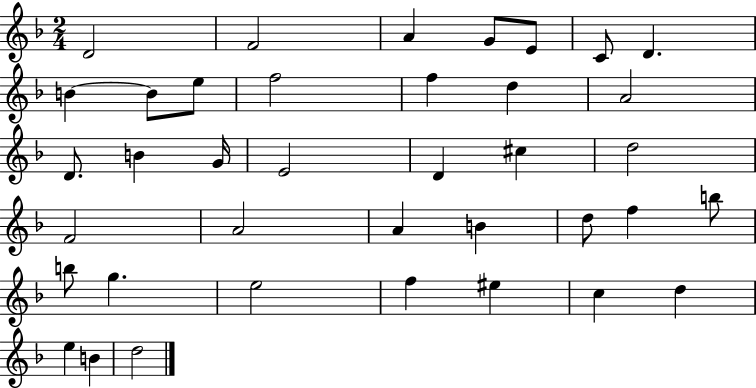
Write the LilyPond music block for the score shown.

{
  \clef treble
  \numericTimeSignature
  \time 2/4
  \key f \major
  d'2 | f'2 | a'4 g'8 e'8 | c'8 d'4. | \break b'4~ b'8 e''8 | f''2 | f''4 d''4 | a'2 | \break d'8. b'4 g'16 | e'2 | d'4 cis''4 | d''2 | \break f'2 | a'2 | a'4 b'4 | d''8 f''4 b''8 | \break b''8 g''4. | e''2 | f''4 eis''4 | c''4 d''4 | \break e''4 b'4 | d''2 | \bar "|."
}